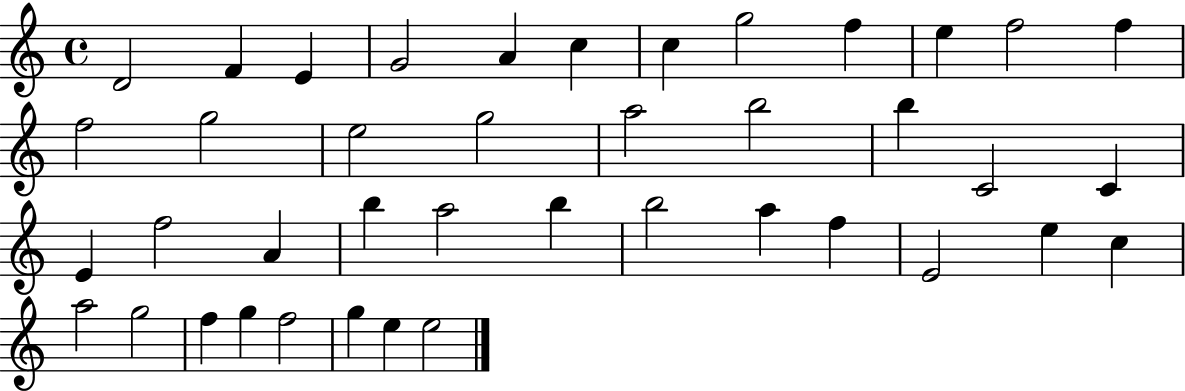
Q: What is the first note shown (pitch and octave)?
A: D4